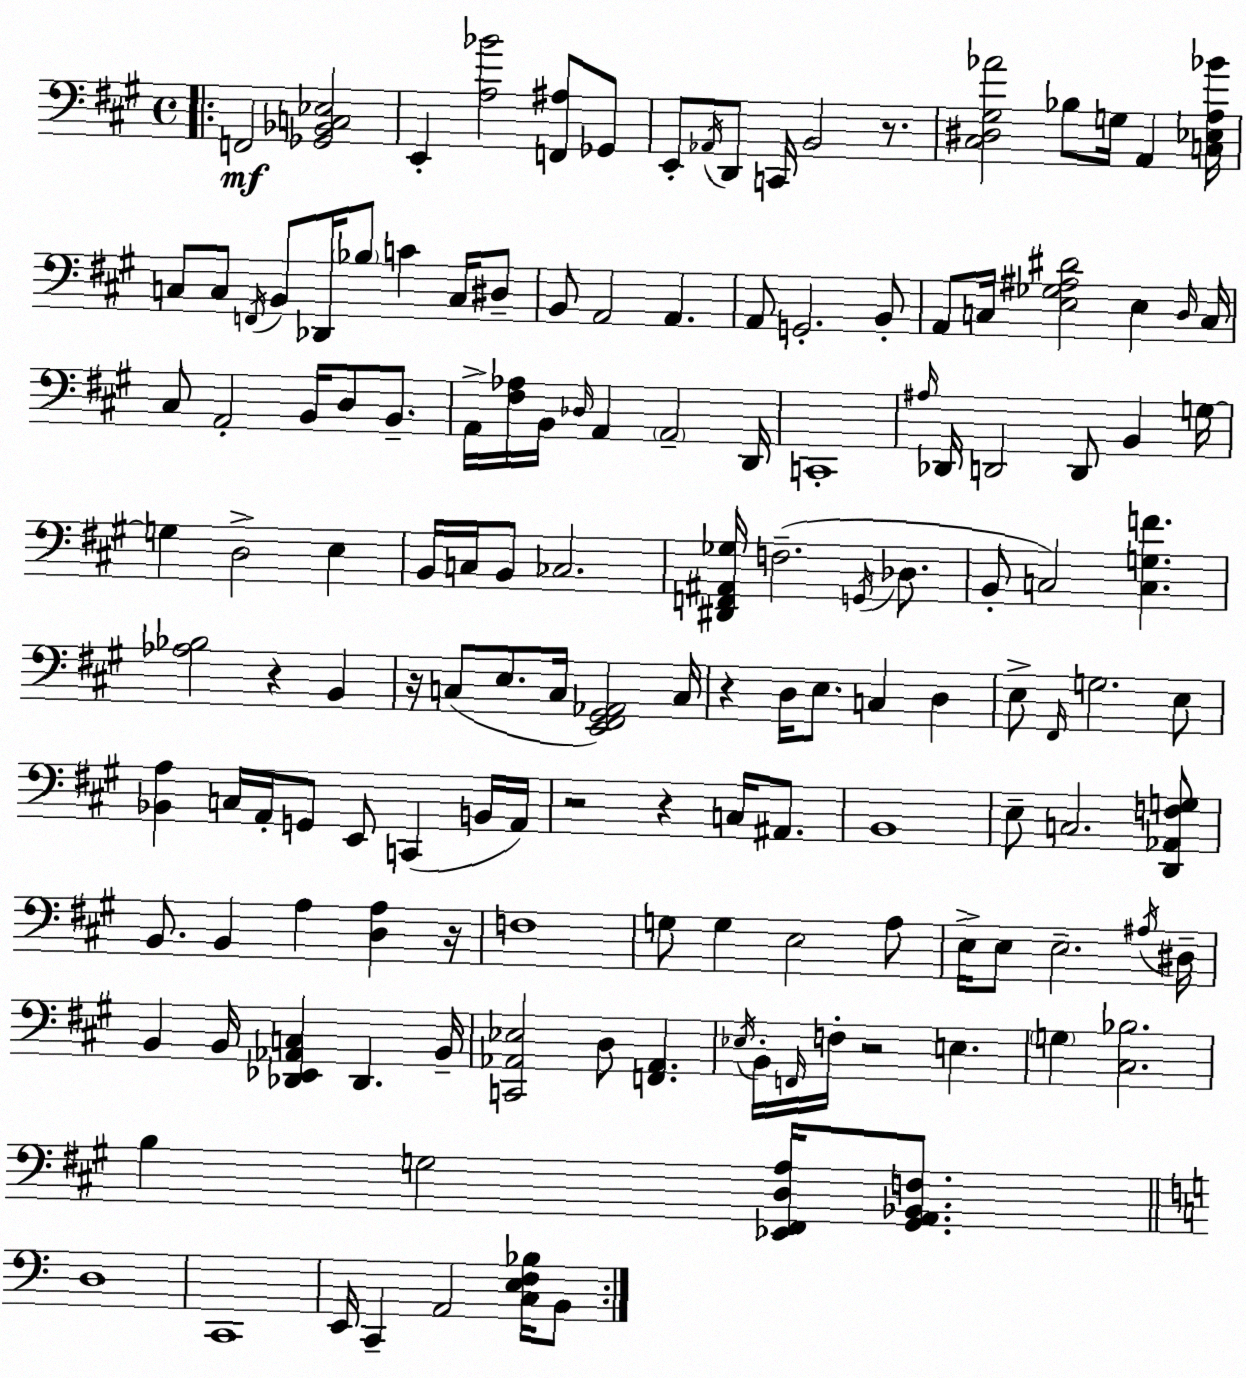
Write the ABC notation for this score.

X:1
T:
M:C
L:1/8
K:A clef=bass
|: !mf!=F,,4 [_G,,_B,,=C,_E,]4 | .E,,2 [A,_B]4 [=F,,^A,] _G,, | .E,, {/_A,,/2} D,, =C,,/2 B,,4 z3/2 | [C,^D,G,_A]4 _B, =G,/2 =A,,2 [=C,_E,=A,_B]/2 |
=C, =C, {/=F,,/2} B,, _D,,/2 _B, =C2 =C,/2 !tenuto!^D, | B,, A,,4 A,,3 | A,, .=G,,6 .B,, | A,, =C,/2 [E,_G,^A,^D]4 E,2 {=D,/2} =C,/2 |
C, .A,,4 B,,/2 D, !tenuto!B,,3/2 | !accent!A,,/2 [F,_A,]/2 B,,/2 {_D,/2} =A,,2 !tenuto!=A,,4 =D,,/2 | .=C,,8 | {^A,/2} _D,,/2 =D,,4 =D,, B,,2 =G,/2- |
=G,2 !accent!D,4 E,2 | B,,/2 =C,/2 B,, _C,6 | [^D,,=F,,^A,,_G,]/2 (!tenuto!=F,6 {/=G,,/2} _D,3/2 | .B,, =C,4) [=C,=G,=F]3 |
[_A,_B,]4 z2 =B,,2 | z/2 (=C, E,3/2 =C,/2 [E,,F,,G,,_A,,]4) =C,/2 | z2 D,/2 E,3/2 =C,2 D,2 | !accent!E, {F,,/2} =G,6 E, |
[_B,,A,]2 =C,/2 .A,,/2 =G,, E,, (=C,,2 =B,,/2 A,,/2) | z4 z2 =C,/2 ^A,,3/2 | B,,8 | !tenuto!E, =C,6 [D,,_A,,=F,=G,] |
B,,3/2 B,,2 A,2 [D,A,]2 z/2 | =F,8 | =G, =G,2 E,4 A, | !accent!E,/2 E, !tenuto!E,6 {/^A,/2} !tenuto!^D,/2 |
B,,2 B,,/2 [_D,,_E,,_A,,=C,]2 _D,,3 !tenuto!B,,/2 | [=C,,_A,,_E,]4 D, [=F,,_A,,]3 | {/_E,/2} .B,,/2 {=F,,/2} .=F,/2 z4 =E,3 | =G,2 [C,_B,]6 |
B,2 =G,4 [_E,,F,,D,A,]/2 [^G,,A,,_B,,=F,]3/2 ||
K:C clef=bass
D,8 | C,,8 | E,,/2 !tenuto!C,,2 A,,4 [C,E,F,_B,]/2 =B,, :|